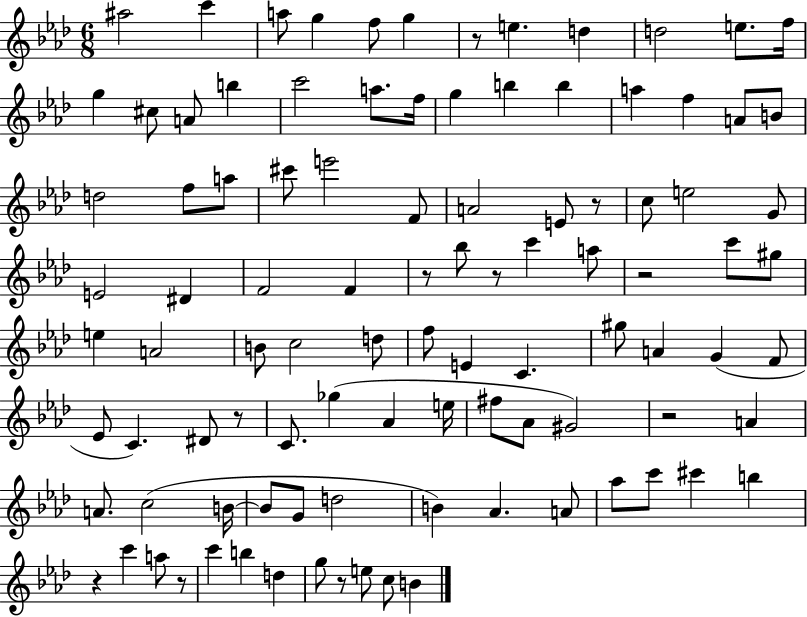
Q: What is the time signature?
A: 6/8